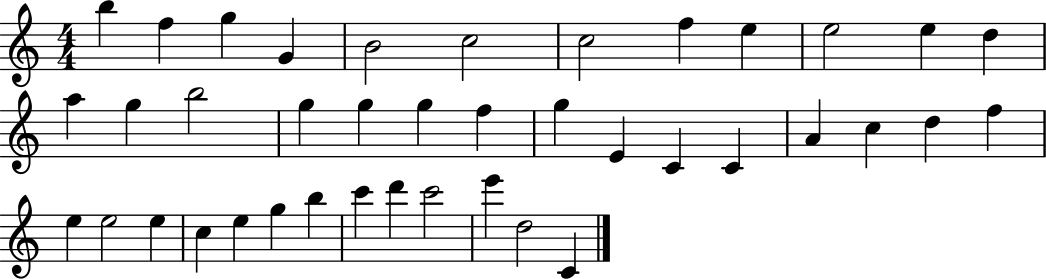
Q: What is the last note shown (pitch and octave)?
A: C4